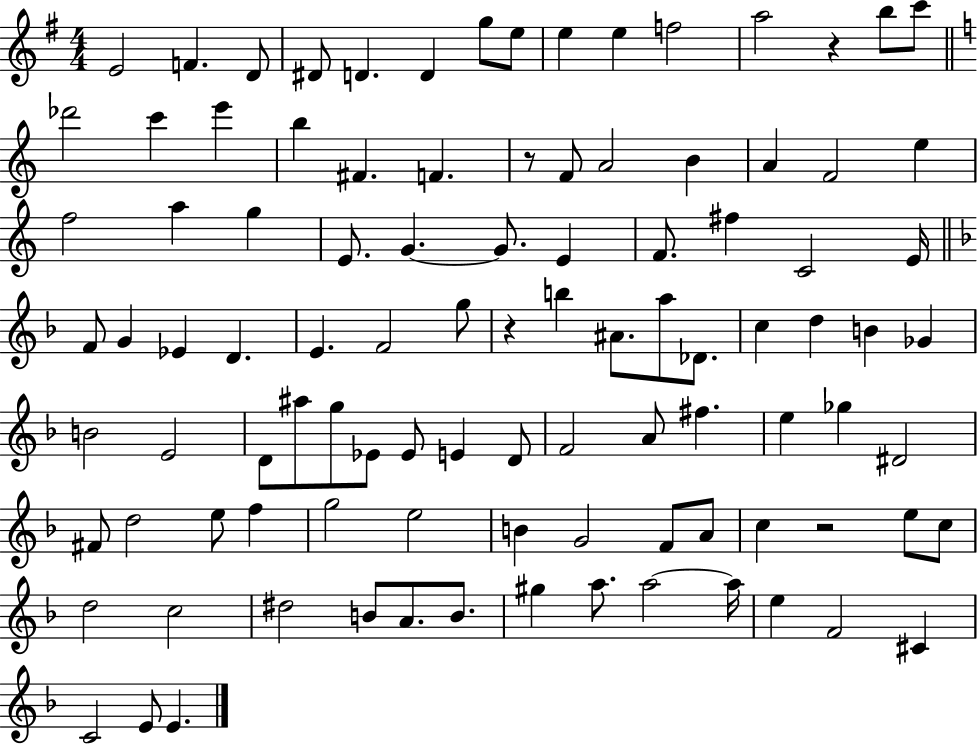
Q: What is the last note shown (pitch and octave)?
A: E4